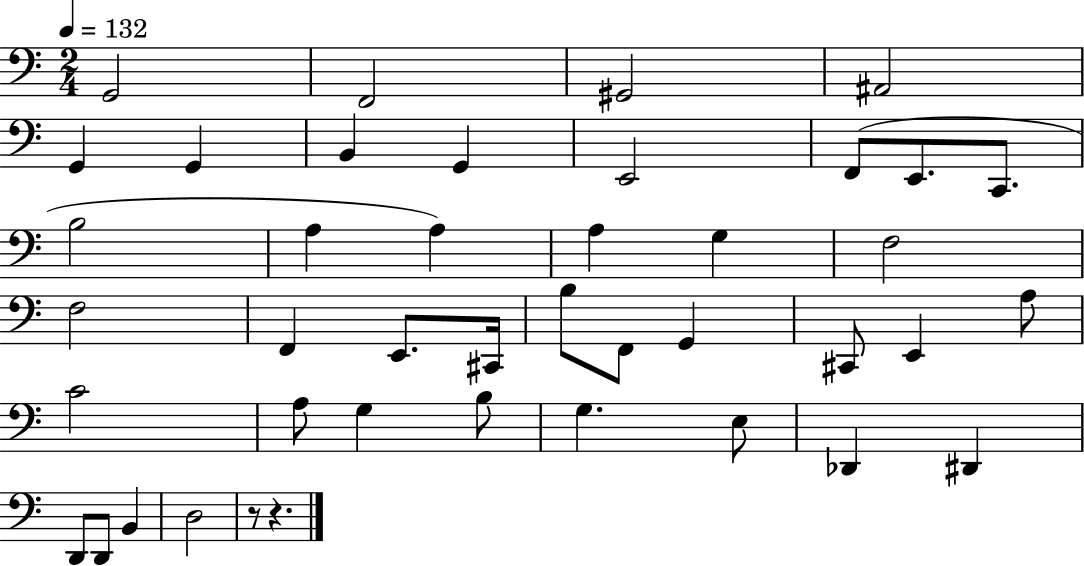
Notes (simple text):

G2/h F2/h G#2/h A#2/h G2/q G2/q B2/q G2/q E2/h F2/e E2/e. C2/e. B3/h A3/q A3/q A3/q G3/q F3/h F3/h F2/q E2/e. C#2/s B3/e F2/e G2/q C#2/e E2/q A3/e C4/h A3/e G3/q B3/e G3/q. E3/e Db2/q D#2/q D2/e D2/e B2/q D3/h R/e R/q.